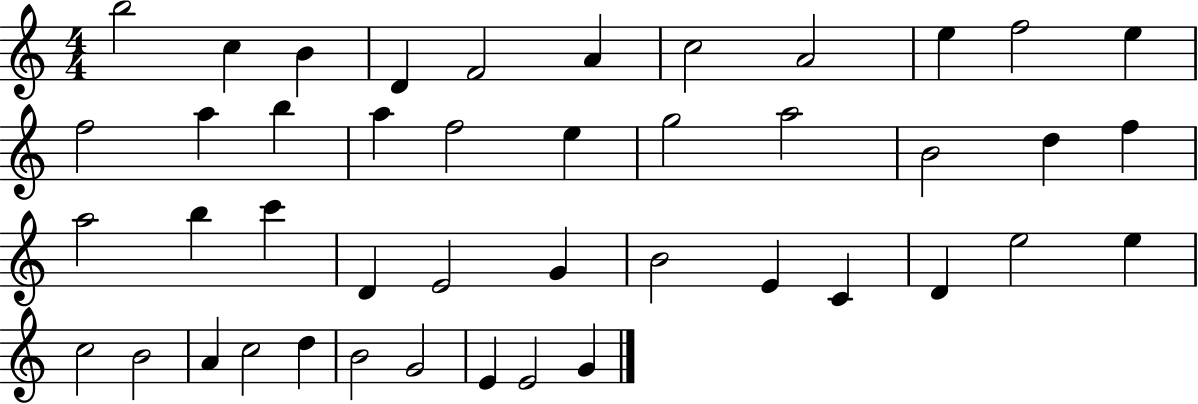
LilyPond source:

{
  \clef treble
  \numericTimeSignature
  \time 4/4
  \key c \major
  b''2 c''4 b'4 | d'4 f'2 a'4 | c''2 a'2 | e''4 f''2 e''4 | \break f''2 a''4 b''4 | a''4 f''2 e''4 | g''2 a''2 | b'2 d''4 f''4 | \break a''2 b''4 c'''4 | d'4 e'2 g'4 | b'2 e'4 c'4 | d'4 e''2 e''4 | \break c''2 b'2 | a'4 c''2 d''4 | b'2 g'2 | e'4 e'2 g'4 | \break \bar "|."
}